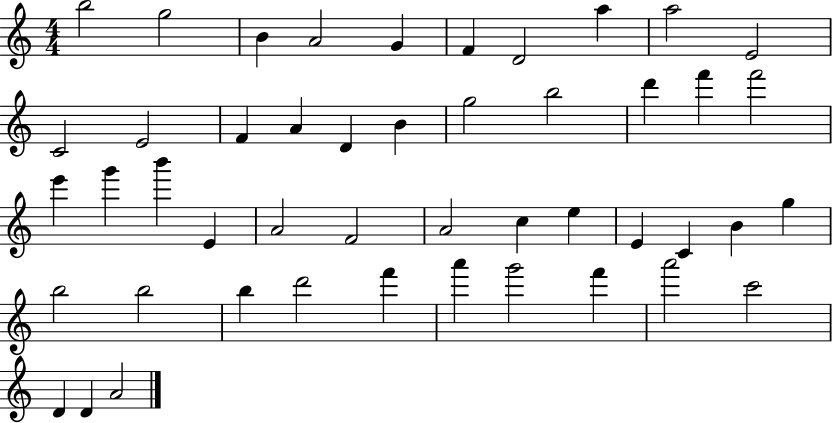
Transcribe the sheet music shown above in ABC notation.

X:1
T:
M:4/4
L:1/8
K:C
b4 g4 | B2 A4 G2 | F2 D4 a2 | a4 E4 |
C4 E4 | F2 A2 D2 B2 | g4 b4 | d'2 f'2 f'4 |
e'2 g'2 b'2 E2 | A4 F4 | A4 c2 e2 | E2 C2 B2 g2 |
b4 b4 | b2 d'4 f'2 | a'2 g'4 f'2 | a'4 c'4 |
D2 D2 A4 |]